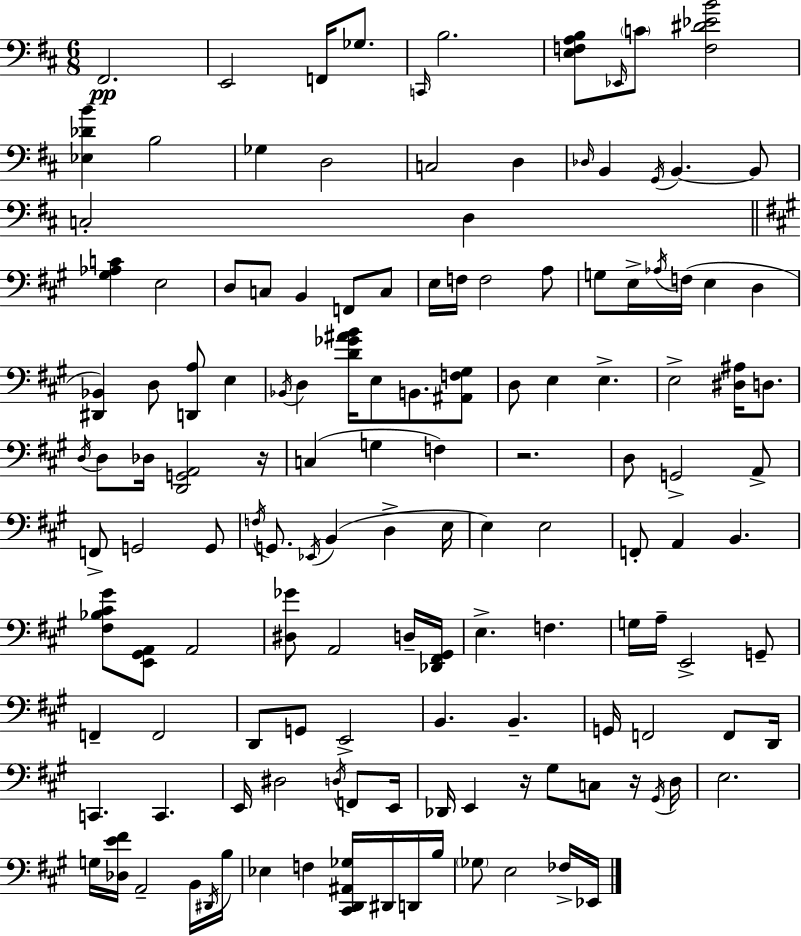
{
  \clef bass
  \numericTimeSignature
  \time 6/8
  \key d \major
  fis,2.\pp | e,2 f,16 ges8. | \grace { c,16 } b2. | <e f a b>8 \grace { ees,16 } \parenthesize c'8 <f dis' ees' b'>2 | \break <ees des' b'>4 b2 | ges4 d2 | c2 d4 | \grace { des16 } b,4 \acciaccatura { g,16 } b,4.~ b,8 | \break c2-. d4 | \bar "||" \break \key a \major <gis aes c'>4 e2 | d8 c8 b,4 f,8 c8 | e16 f16 f2 a8 | g8 e16-> \acciaccatura { aes16 } f16( e4 d4 | \break <dis, bes,>4) d8 <d, a>8 e4 | \acciaccatura { bes,16 } d4 <d' ges' ais' b'>16 e8 b,8. <ais, f gis>8 | d8 e4 e4.-> | e2-> <dis ais>16 d8. | \break \acciaccatura { d16 } d8 des16 <d, g, a,>2 r16 | c4( g4 f4) | r2. | d8 g,2-> a,8-> | \break f,8-> g,2 g,8 | \acciaccatura { f16 } g,8. \acciaccatura { ees,16 }( b,4 d4-> e16 | e4) e2 | f,8-. a,4 b,4. | \break <fis bes cis' gis'>8 <e, gis, a,>8 a,2 | <dis ges'>8 a,2 d16-- <des, fis, gis,>16 | e4.-> f4. | g16 a16-- e,2-> g,8-- | \break f,4-- f,2 | d,8 g,8 e,2-> | b,4. b,4.-- | g,16 f,2 f,8 d,16 | \break c,4. c,4. | e,16 dis2 \acciaccatura { d16 } f,8 e,16 | des,16 e,4 r16 gis8 c8 r16 \acciaccatura { gis,16 } d16 | e2. | \break g16 <des e' fis'>16 a,2-- b,16 \acciaccatura { dis,16 } b16 | ees4 f4 <cis, d, ais, ges>16 dis,16 d,16 b16 | \parenthesize ges8 e2 fes16-> ees,16 | \bar "|."
}